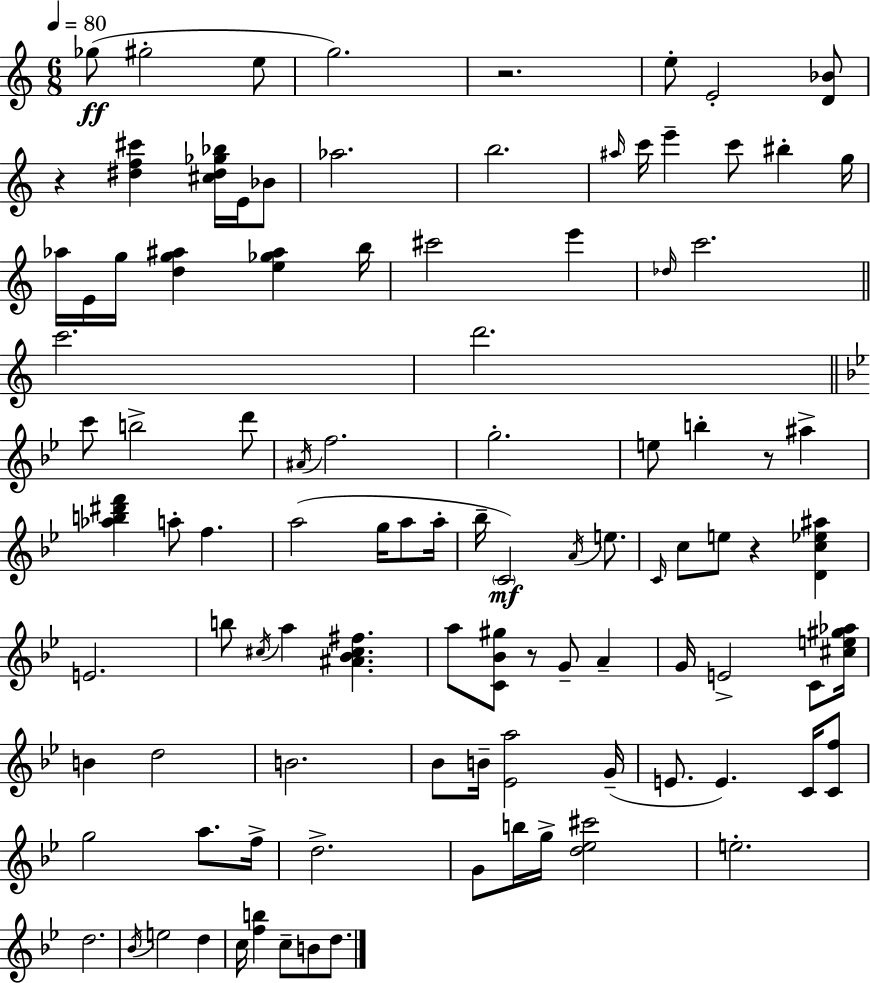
Gb5/e G#5/h E5/e G5/h. R/h. E5/e E4/h [D4,Bb4]/e R/q [D#5,F5,C#6]/q [C#5,D#5,Gb5,Bb5]/s E4/s Bb4/e Ab5/h. B5/h. {A#5/s} C6/s E6/q C6/e B#5/q G5/s Ab5/s E4/s G5/s [D5,G5,A#5]/q [E5,Gb5,A#5]/q B5/s C#6/h E6/q {Db5/s} C6/h. C6/h. D6/h. C6/e B5/h D6/e {A#4/s} F5/h. G5/h. E5/e B5/q R/e A#5/q [Ab5,B5,D#6,F6]/q A5/e F5/q. A5/h G5/s A5/e A5/s Bb5/s C4/h {A4/s} E5/e. {C4/s} C5/e E5/e R/q [D4,C5,Eb5,A#5]/q E4/h. B5/e {C#5/s} A5/q [A#4,Bb4,C#5,F#5]/q. A5/e [C4,Bb4,G#5]/e R/e G4/e A4/q G4/s E4/h C4/e [C#5,E5,G#5,Ab5]/s B4/q D5/h B4/h. Bb4/e B4/s [Eb4,A5]/h G4/s E4/e. E4/q. C4/s [C4,F5]/e G5/h A5/e. F5/s D5/h. G4/e B5/s G5/s [D5,Eb5,C#6]/h E5/h. D5/h. {Bb4/s} E5/h D5/q C5/s [F5,B5]/q C5/e B4/e D5/e.